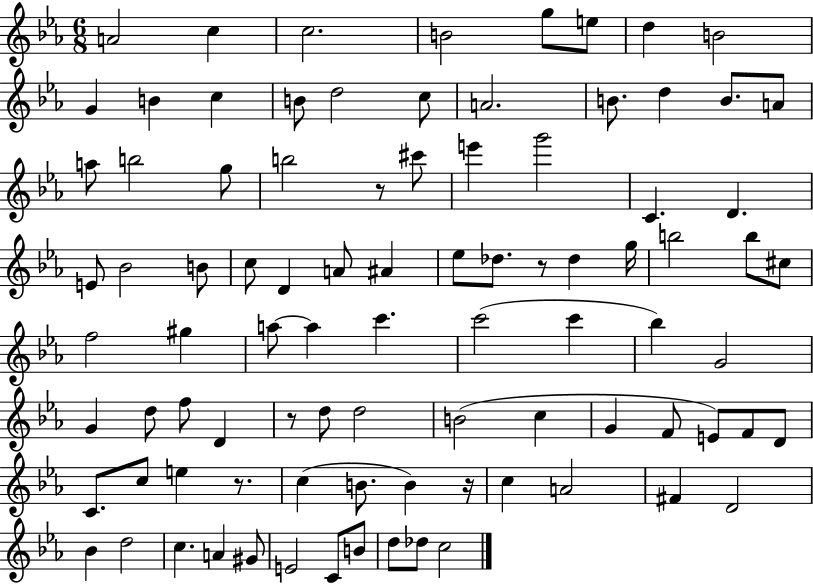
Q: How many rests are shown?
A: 5